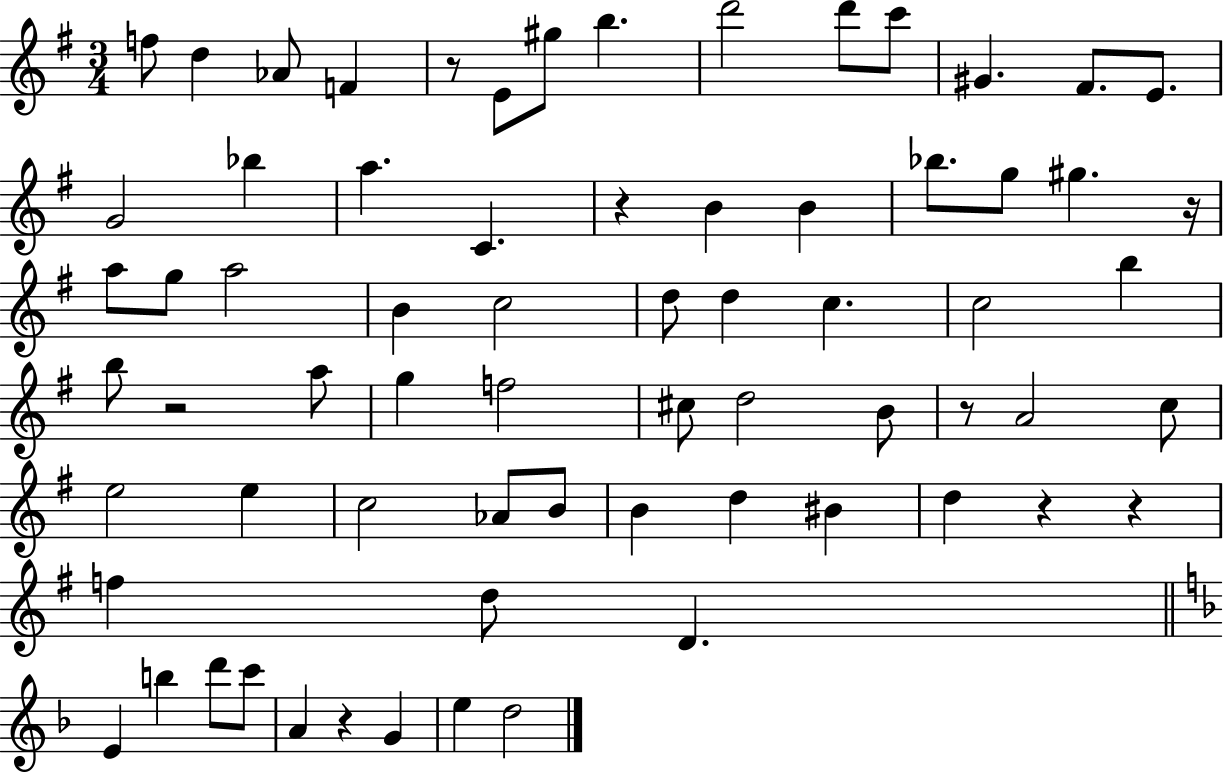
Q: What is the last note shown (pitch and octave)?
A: D5